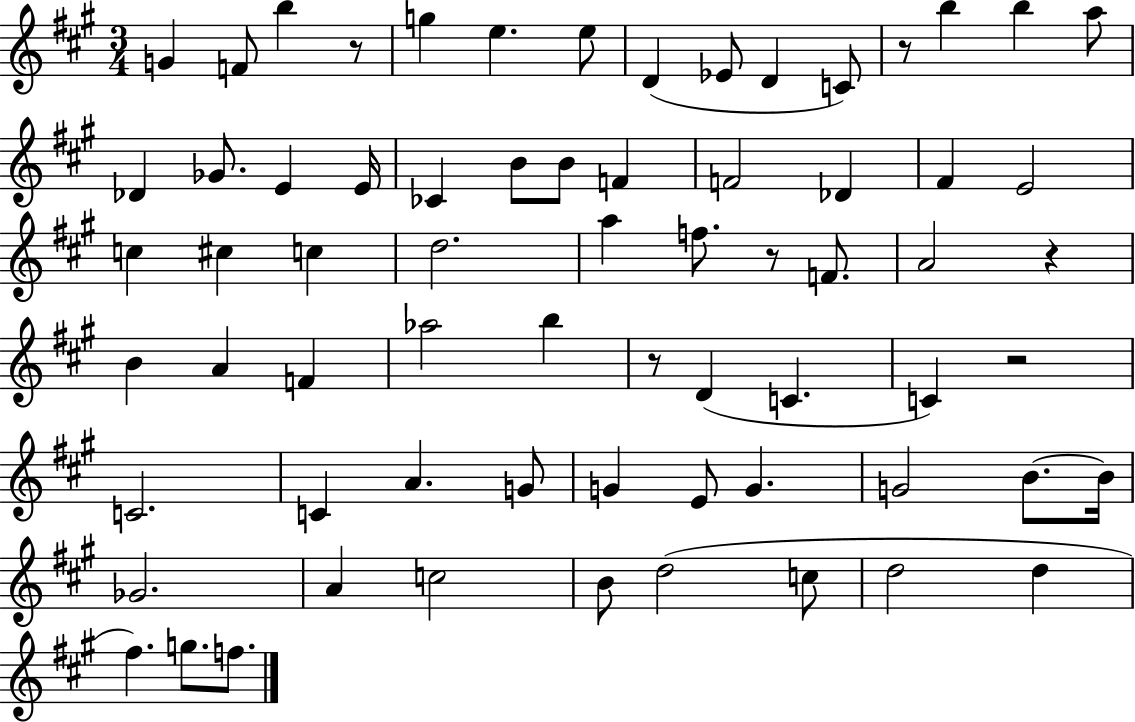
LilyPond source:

{
  \clef treble
  \numericTimeSignature
  \time 3/4
  \key a \major
  g'4 f'8 b''4 r8 | g''4 e''4. e''8 | d'4( ees'8 d'4 c'8) | r8 b''4 b''4 a''8 | \break des'4 ges'8. e'4 e'16 | ces'4 b'8 b'8 f'4 | f'2 des'4 | fis'4 e'2 | \break c''4 cis''4 c''4 | d''2. | a''4 f''8. r8 f'8. | a'2 r4 | \break b'4 a'4 f'4 | aes''2 b''4 | r8 d'4( c'4. | c'4) r2 | \break c'2. | c'4 a'4. g'8 | g'4 e'8 g'4. | g'2 b'8.~ b'16 | \break ges'2. | a'4 c''2 | b'8 d''2( c''8 | d''2 d''4 | \break fis''4.) g''8. f''8. | \bar "|."
}